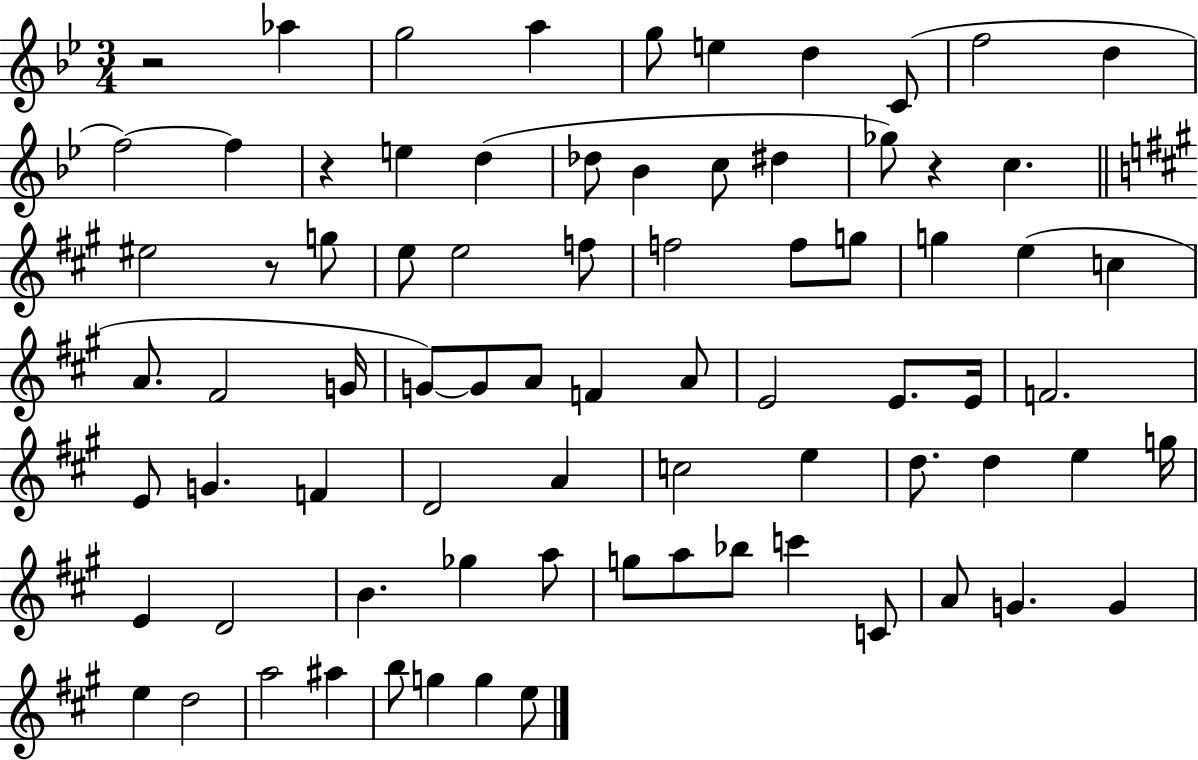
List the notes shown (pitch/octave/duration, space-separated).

R/h Ab5/q G5/h A5/q G5/e E5/q D5/q C4/e F5/h D5/q F5/h F5/q R/q E5/q D5/q Db5/e Bb4/q C5/e D#5/q Gb5/e R/q C5/q. E#5/h R/e G5/e E5/e E5/h F5/e F5/h F5/e G5/e G5/q E5/q C5/q A4/e. F#4/h G4/s G4/e G4/e A4/e F4/q A4/e E4/h E4/e. E4/s F4/h. E4/e G4/q. F4/q D4/h A4/q C5/h E5/q D5/e. D5/q E5/q G5/s E4/q D4/h B4/q. Gb5/q A5/e G5/e A5/e Bb5/e C6/q C4/e A4/e G4/q. G4/q E5/q D5/h A5/h A#5/q B5/e G5/q G5/q E5/e